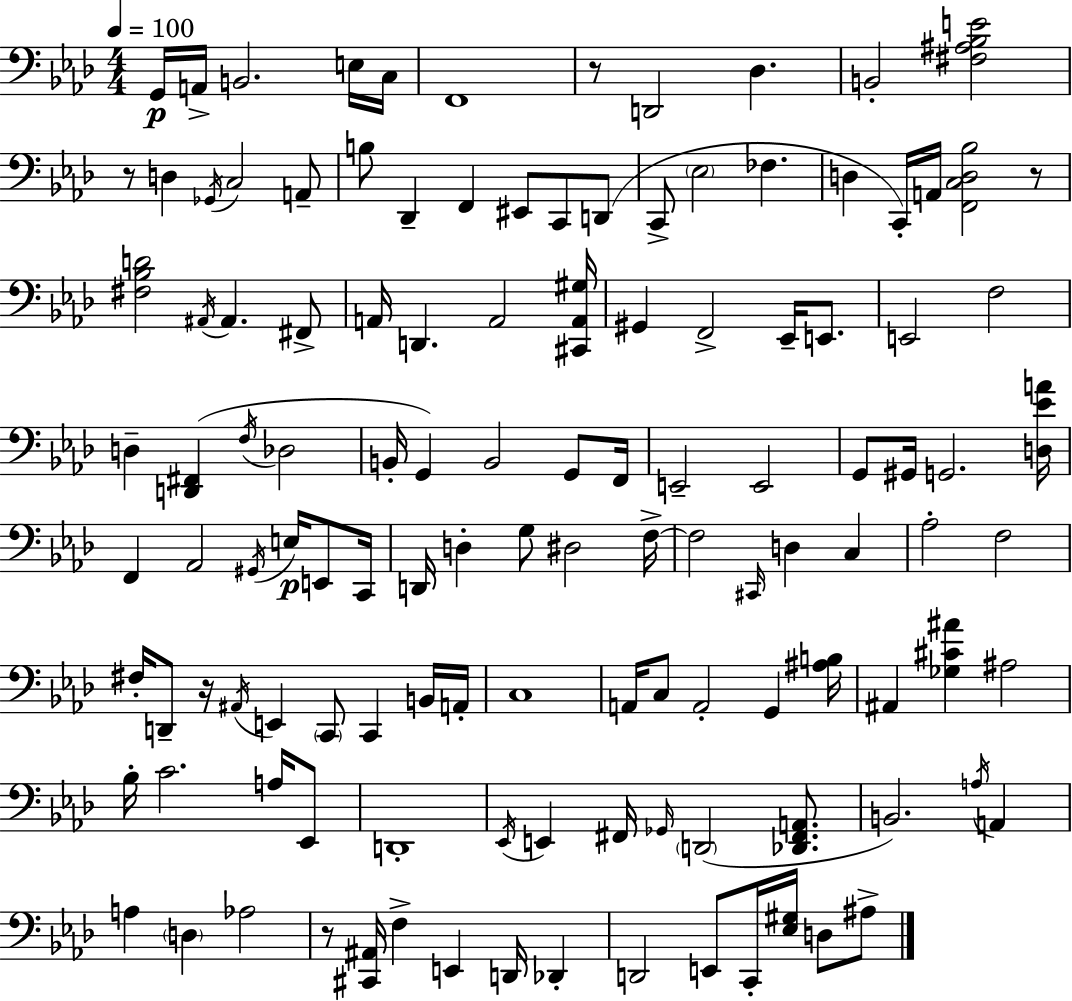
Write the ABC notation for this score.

X:1
T:
M:4/4
L:1/8
Q:1/4=100
K:Ab clef=bass
!p!G,,/2 !accent!=A,,/2 =B,,6 =E,/2 C,/2 | F,,8 | z =D,,4 _D,3 | .=B,,4 [^F,^A,_B,=E]4 |
z =D,2 {/_G,,/2} C,4 !tenuto!=A,, | =B, !tenuto!D,,2 F,,2 ^E,, C,, (=D,, | !accent!C,, E,4 _F,3 | =D,2 .C,,/2) =A,,/2 [F,,C,=D,B,]4 z |
[^F,B,=D]4 {/^A,,/2} ^A,,3 !accent!^F,, | =A,,/2 =D,,3 =A,,4 [^C,,=A,,^G,]/2 | ^G,,2 !accent!F,,4 !tenuto!E,,/2 =E,,3/2 | =E,,4 F,4 |
!tenuto!=D,2 ([=D,,^F,,]2 {/=F,/2} _D,4 | .=B,,/2 G,,2) =B,,4 G,, F,,/2 | !tenuto!=E,,4 =E,,4 | G,, ^G,,/2 =G,,6 [=D,E=A]/2 |
F,,2 A,,4 {/^G,,/2} !p!=E,/2 =E,, C,,/2 | =D,,/2 .=D,2 G, ^D,4 !accent!F,/2- | F,4 {^C,,/2} =D,2 =C,2 | .A,4 F,4 |
.^F,/2 !tenuto!=D,, z/2 {/^A,,/2} =E,,2 C,, C,,2 =B,,/2 .=A,,/2 | C,8 | =A,,/2 C, .=A,,4 G,,2 [^A,=B,]/2 | ^A,,2 [_G,^C^A]2 ^A,4 |
.B,/2 C6 =A,/2 E,, | .=D,,8 | {/E,,/2} =E,,2 ^F,,/2 {_G,,/2} (=D,,4 [_D,,^F,,=A,,]3/2 | =B,,6) {/=A,/2} =A,,2 |
=A,2 =D,2 _A,4 | z [^C,,^A,,]/2 !accent!F,2 =E,,2 =D,,/2 ._D,,2 | =D,,4 =E,, .C,,/2 [_E,^G,]/2 =D, !accent!^A, |]